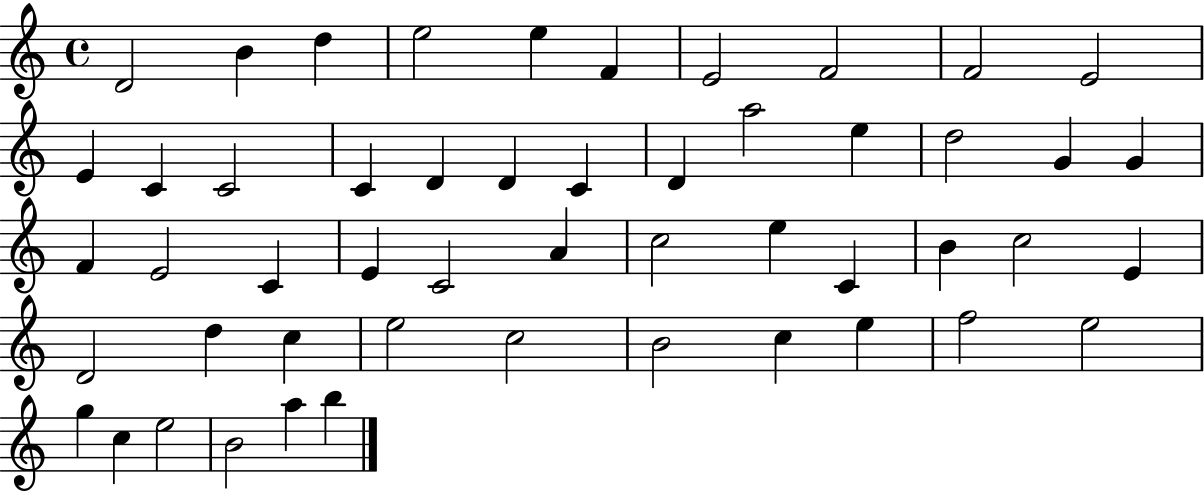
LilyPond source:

{
  \clef treble
  \time 4/4
  \defaultTimeSignature
  \key c \major
  d'2 b'4 d''4 | e''2 e''4 f'4 | e'2 f'2 | f'2 e'2 | \break e'4 c'4 c'2 | c'4 d'4 d'4 c'4 | d'4 a''2 e''4 | d''2 g'4 g'4 | \break f'4 e'2 c'4 | e'4 c'2 a'4 | c''2 e''4 c'4 | b'4 c''2 e'4 | \break d'2 d''4 c''4 | e''2 c''2 | b'2 c''4 e''4 | f''2 e''2 | \break g''4 c''4 e''2 | b'2 a''4 b''4 | \bar "|."
}